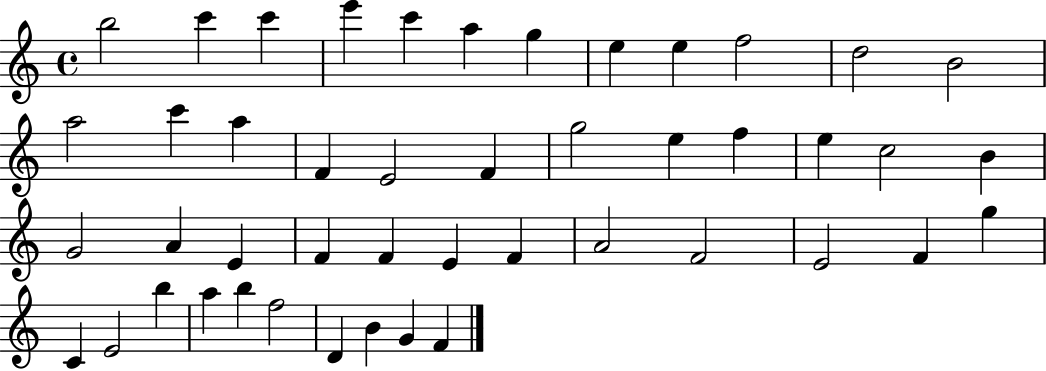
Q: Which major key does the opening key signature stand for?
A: C major